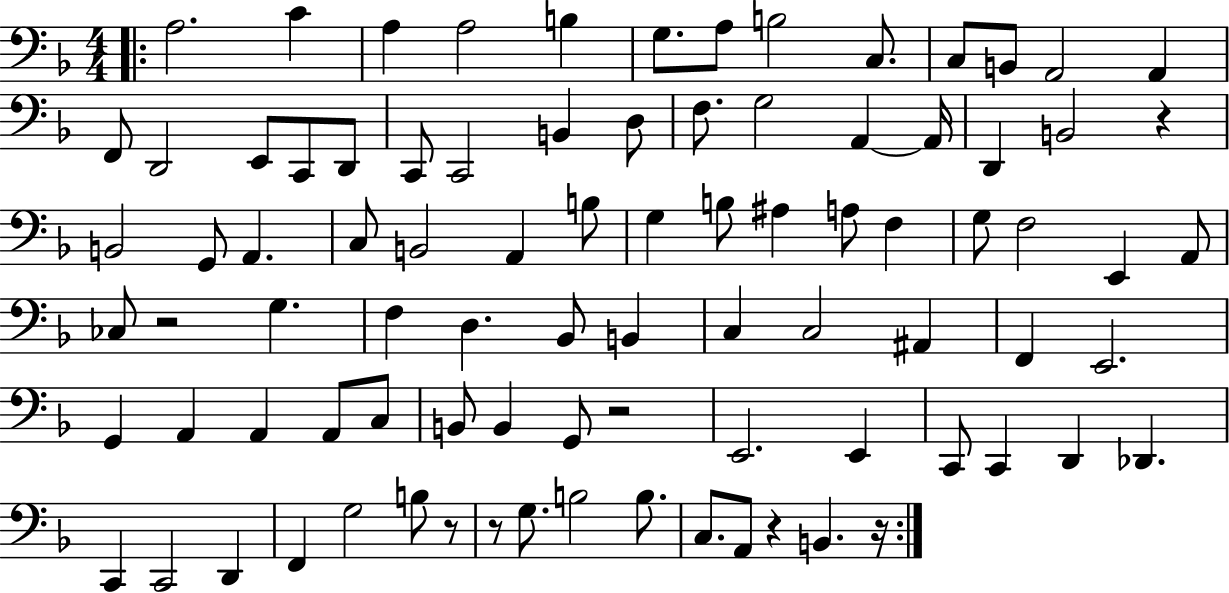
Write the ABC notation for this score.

X:1
T:
M:4/4
L:1/8
K:F clef=bass
|: A,6 C2 | A,2 A,4 =B,2 | G,3/2 A, =B,4 C,3/2 | C, =B,, A,,4 A,,2 |
F,, D,,4 E,, C,, D,, | C,, C,,4 =B,,2 D, | F,3/2 G,4 A,,2- A,,/2 | D,,2 =B,,4 z2 |
=B,,4 G,, A,,3 | C, =B,,4 A,,2 =B, | G,2 =B, ^A,2 =A, F,2 | G, F,4 E,,2 A,, |
_C, z4 G,3 | F,2 D,3 B,, =B,,2 | C,2 C,4 ^A,,2 | F,,2 E,,6 |
G,,2 A,,2 A,,2 A,, C, | =B,, =B,,2 G,, z4 | E,,6 E,,2 | C,, C,,2 D,,2 _D,,3 |
C,,2 C,,4 D,,2 | F,,2 G,4 =B, z | z G,3/2 =B,4 =B,3/2 | C,3/2 A,, z2 =B,,3 z/2 :|